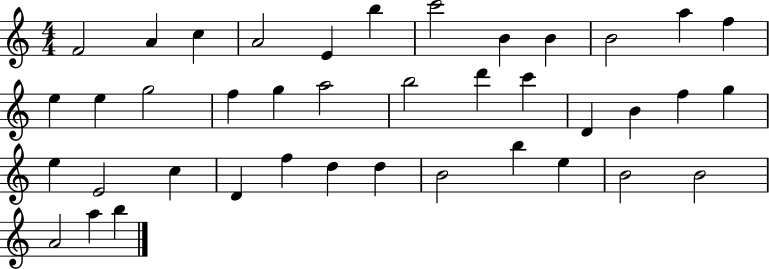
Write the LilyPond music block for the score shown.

{
  \clef treble
  \numericTimeSignature
  \time 4/4
  \key c \major
  f'2 a'4 c''4 | a'2 e'4 b''4 | c'''2 b'4 b'4 | b'2 a''4 f''4 | \break e''4 e''4 g''2 | f''4 g''4 a''2 | b''2 d'''4 c'''4 | d'4 b'4 f''4 g''4 | \break e''4 e'2 c''4 | d'4 f''4 d''4 d''4 | b'2 b''4 e''4 | b'2 b'2 | \break a'2 a''4 b''4 | \bar "|."
}